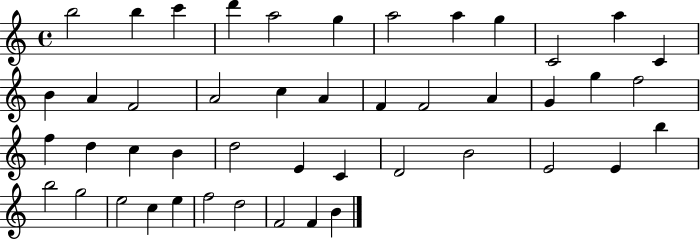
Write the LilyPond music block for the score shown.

{
  \clef treble
  \time 4/4
  \defaultTimeSignature
  \key c \major
  b''2 b''4 c'''4 | d'''4 a''2 g''4 | a''2 a''4 g''4 | c'2 a''4 c'4 | \break b'4 a'4 f'2 | a'2 c''4 a'4 | f'4 f'2 a'4 | g'4 g''4 f''2 | \break f''4 d''4 c''4 b'4 | d''2 e'4 c'4 | d'2 b'2 | e'2 e'4 b''4 | \break b''2 g''2 | e''2 c''4 e''4 | f''2 d''2 | f'2 f'4 b'4 | \break \bar "|."
}